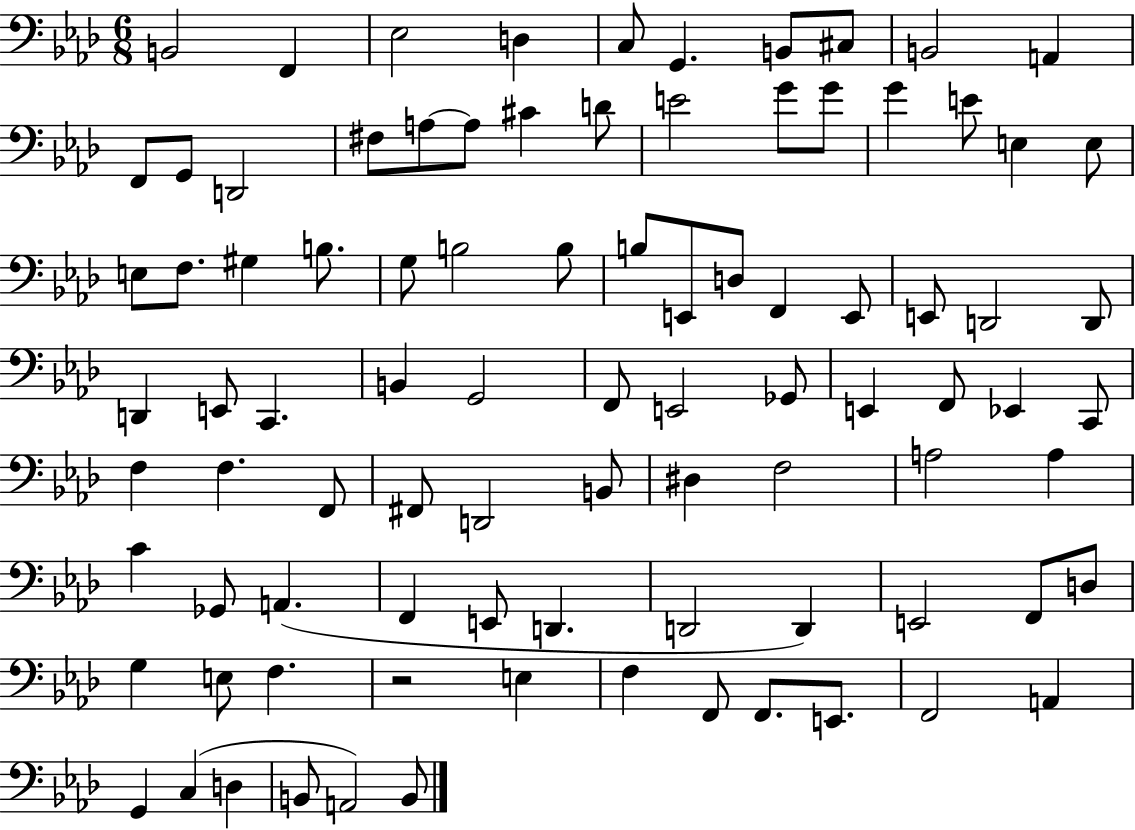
B2/h F2/q Eb3/h D3/q C3/e G2/q. B2/e C#3/e B2/h A2/q F2/e G2/e D2/h F#3/e A3/e A3/e C#4/q D4/e E4/h G4/e G4/e G4/q E4/e E3/q E3/e E3/e F3/e. G#3/q B3/e. G3/e B3/h B3/e B3/e E2/e D3/e F2/q E2/e E2/e D2/h D2/e D2/q E2/e C2/q. B2/q G2/h F2/e E2/h Gb2/e E2/q F2/e Eb2/q C2/e F3/q F3/q. F2/e F#2/e D2/h B2/e D#3/q F3/h A3/h A3/q C4/q Gb2/e A2/q. F2/q E2/e D2/q. D2/h D2/q E2/h F2/e D3/e G3/q E3/e F3/q. R/h E3/q F3/q F2/e F2/e. E2/e. F2/h A2/q G2/q C3/q D3/q B2/e A2/h B2/e